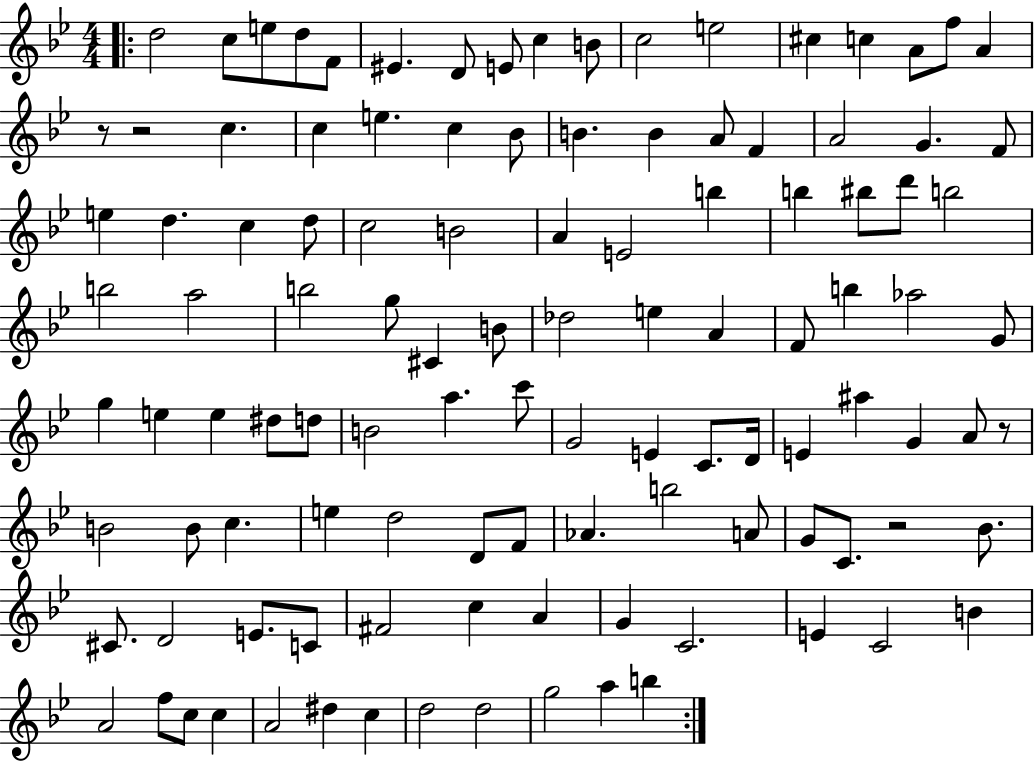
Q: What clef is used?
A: treble